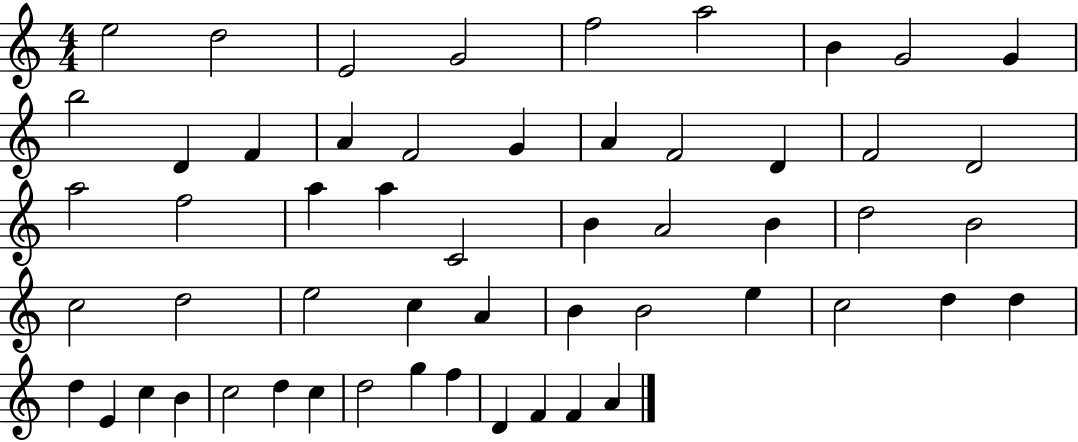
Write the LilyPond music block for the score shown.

{
  \clef treble
  \numericTimeSignature
  \time 4/4
  \key c \major
  e''2 d''2 | e'2 g'2 | f''2 a''2 | b'4 g'2 g'4 | \break b''2 d'4 f'4 | a'4 f'2 g'4 | a'4 f'2 d'4 | f'2 d'2 | \break a''2 f''2 | a''4 a''4 c'2 | b'4 a'2 b'4 | d''2 b'2 | \break c''2 d''2 | e''2 c''4 a'4 | b'4 b'2 e''4 | c''2 d''4 d''4 | \break d''4 e'4 c''4 b'4 | c''2 d''4 c''4 | d''2 g''4 f''4 | d'4 f'4 f'4 a'4 | \break \bar "|."
}